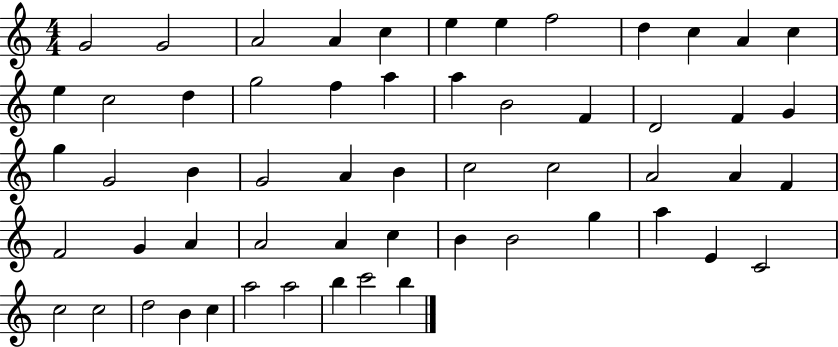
{
  \clef treble
  \numericTimeSignature
  \time 4/4
  \key c \major
  g'2 g'2 | a'2 a'4 c''4 | e''4 e''4 f''2 | d''4 c''4 a'4 c''4 | \break e''4 c''2 d''4 | g''2 f''4 a''4 | a''4 b'2 f'4 | d'2 f'4 g'4 | \break g''4 g'2 b'4 | g'2 a'4 b'4 | c''2 c''2 | a'2 a'4 f'4 | \break f'2 g'4 a'4 | a'2 a'4 c''4 | b'4 b'2 g''4 | a''4 e'4 c'2 | \break c''2 c''2 | d''2 b'4 c''4 | a''2 a''2 | b''4 c'''2 b''4 | \break \bar "|."
}